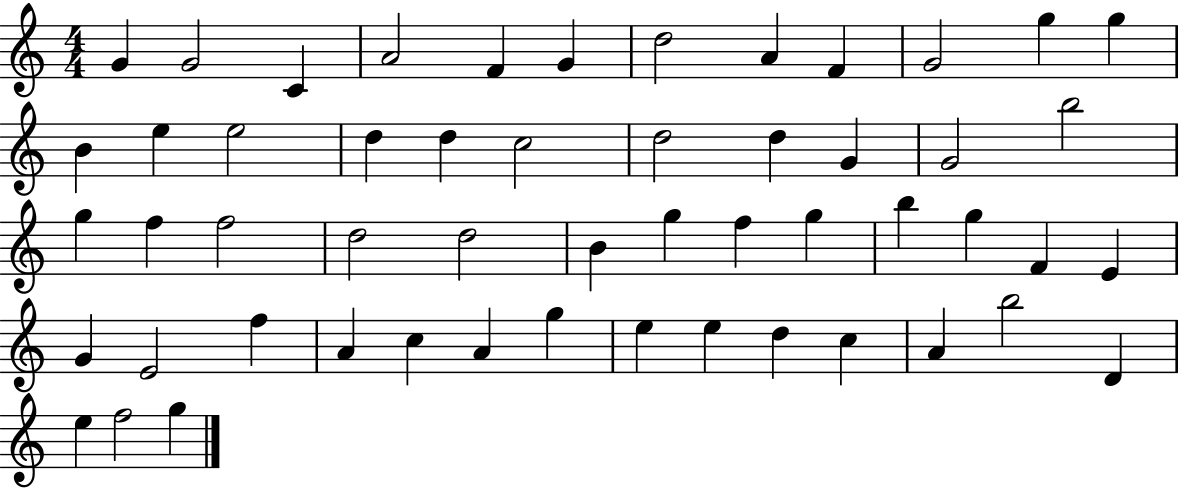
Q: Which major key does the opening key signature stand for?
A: C major